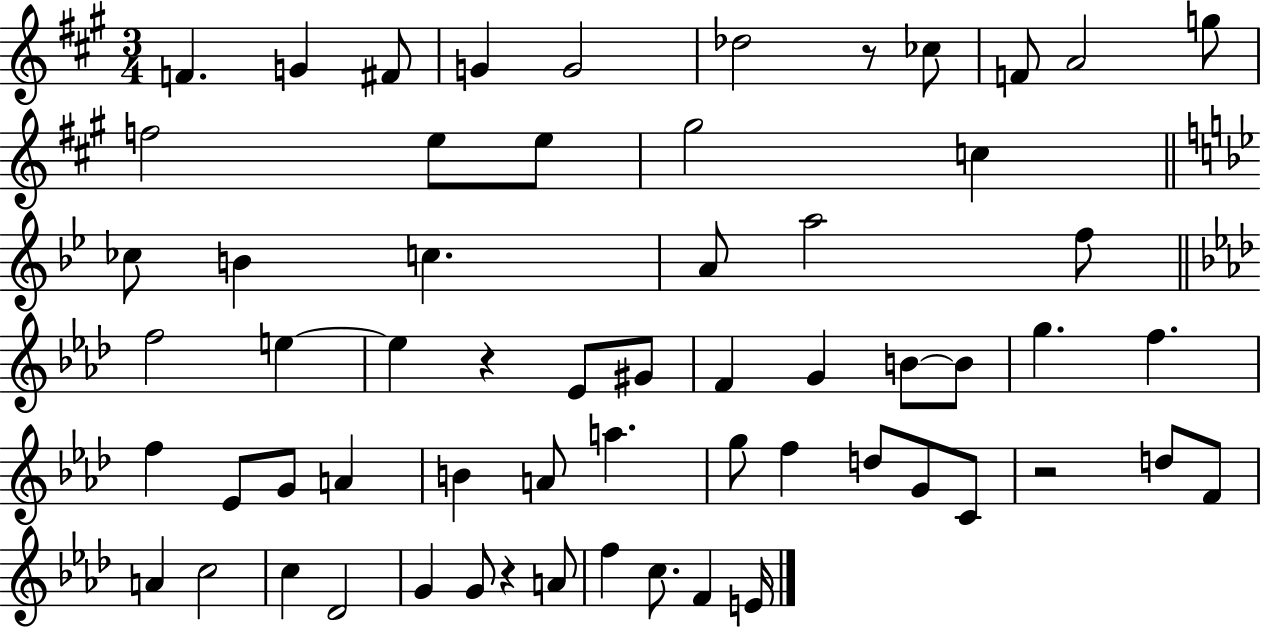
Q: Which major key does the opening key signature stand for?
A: A major